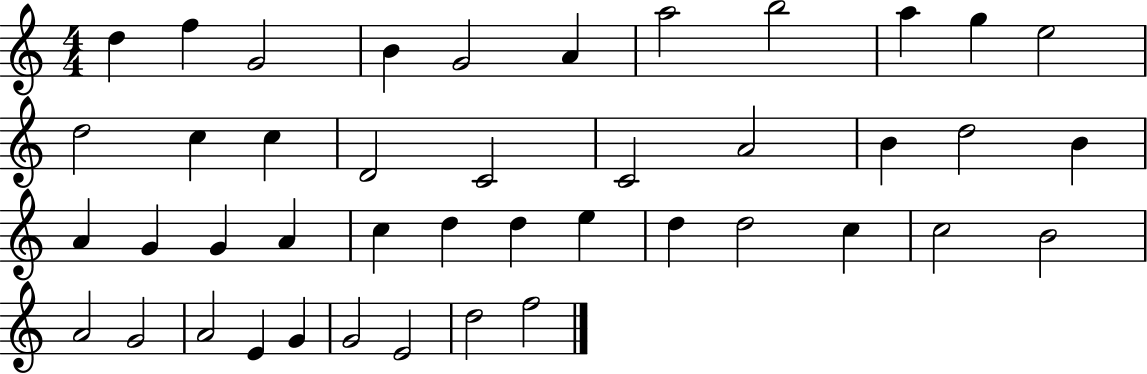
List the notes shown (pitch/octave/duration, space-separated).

D5/q F5/q G4/h B4/q G4/h A4/q A5/h B5/h A5/q G5/q E5/h D5/h C5/q C5/q D4/h C4/h C4/h A4/h B4/q D5/h B4/q A4/q G4/q G4/q A4/q C5/q D5/q D5/q E5/q D5/q D5/h C5/q C5/h B4/h A4/h G4/h A4/h E4/q G4/q G4/h E4/h D5/h F5/h